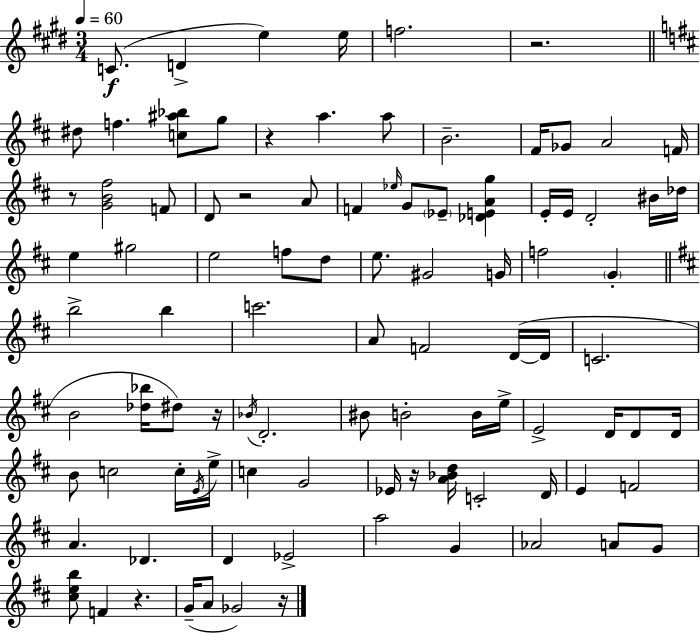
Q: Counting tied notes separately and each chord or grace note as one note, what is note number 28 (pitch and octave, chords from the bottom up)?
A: D4